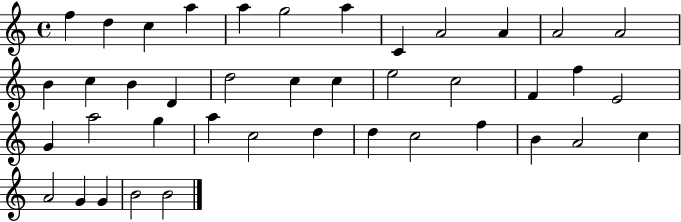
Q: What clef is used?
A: treble